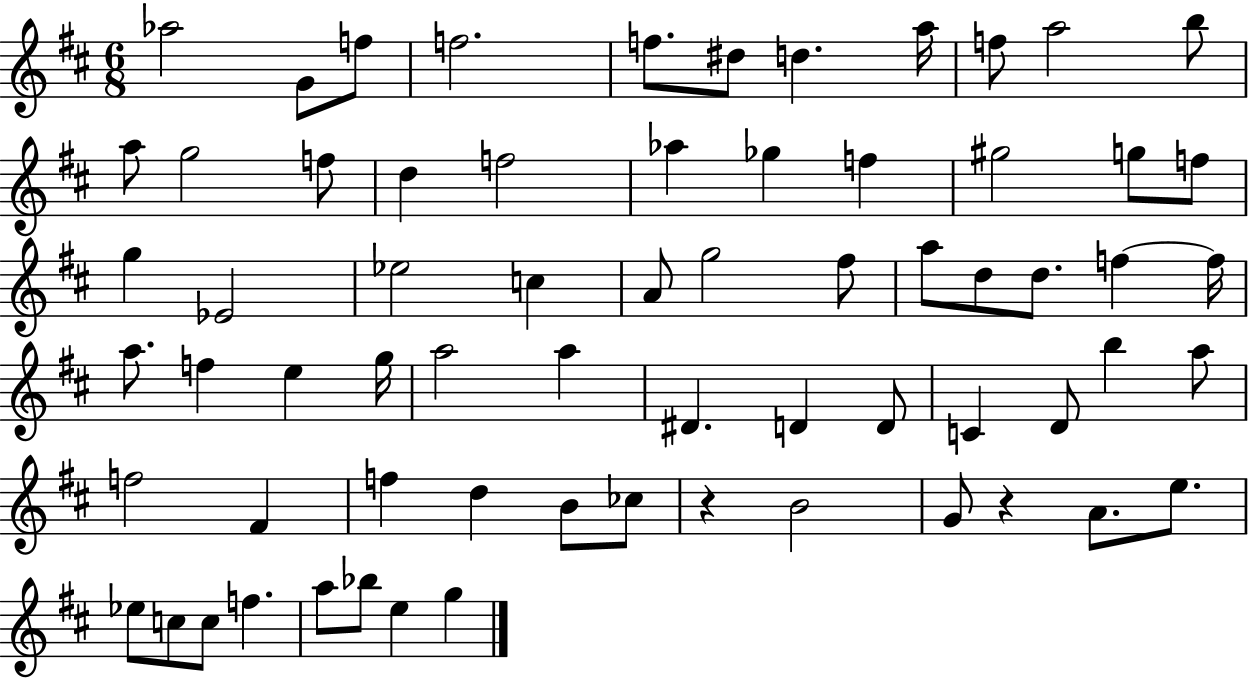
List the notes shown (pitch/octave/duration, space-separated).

Ab5/h G4/e F5/e F5/h. F5/e. D#5/e D5/q. A5/s F5/e A5/h B5/e A5/e G5/h F5/e D5/q F5/h Ab5/q Gb5/q F5/q G#5/h G5/e F5/e G5/q Eb4/h Eb5/h C5/q A4/e G5/h F#5/e A5/e D5/e D5/e. F5/q F5/s A5/e. F5/q E5/q G5/s A5/h A5/q D#4/q. D4/q D4/e C4/q D4/e B5/q A5/e F5/h F#4/q F5/q D5/q B4/e Cb5/e R/q B4/h G4/e R/q A4/e. E5/e. Eb5/e C5/e C5/e F5/q. A5/e Bb5/e E5/q G5/q